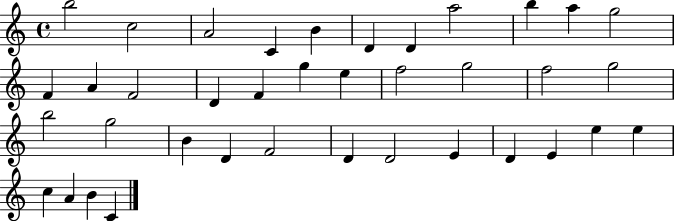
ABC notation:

X:1
T:
M:C
L:1/8
K:C
b4 c4 | A4 C2 B2 | D2 D2 a4 | b2 a2 g4 |
F2 A2 F4 | D2 F2 g2 e2 | f4 g4 | f4 g4 |
b4 g4 | B2 D2 F4 | D2 D4 E2 | D2 E2 e2 e2 |
c2 A2 B2 C2 |]